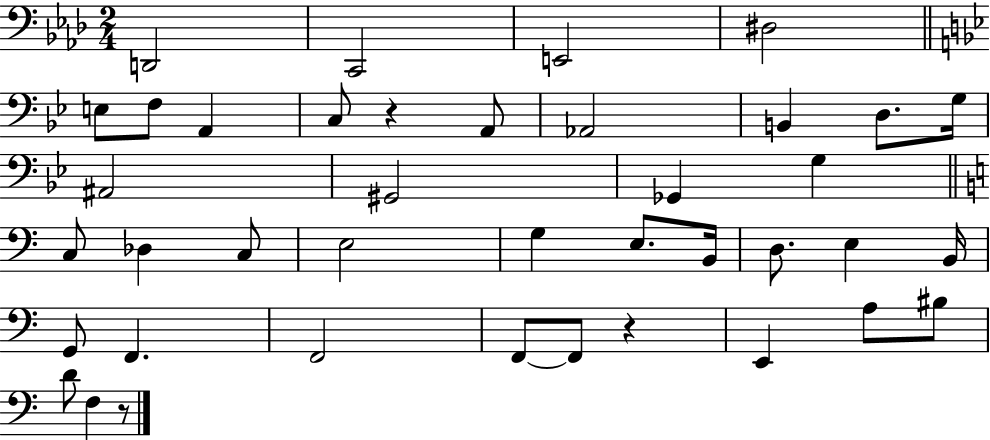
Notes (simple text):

D2/h C2/h E2/h D#3/h E3/e F3/e A2/q C3/e R/q A2/e Ab2/h B2/q D3/e. G3/s A#2/h G#2/h Gb2/q G3/q C3/e Db3/q C3/e E3/h G3/q E3/e. B2/s D3/e. E3/q B2/s G2/e F2/q. F2/h F2/e F2/e R/q E2/q A3/e B#3/e D4/e F3/q R/e